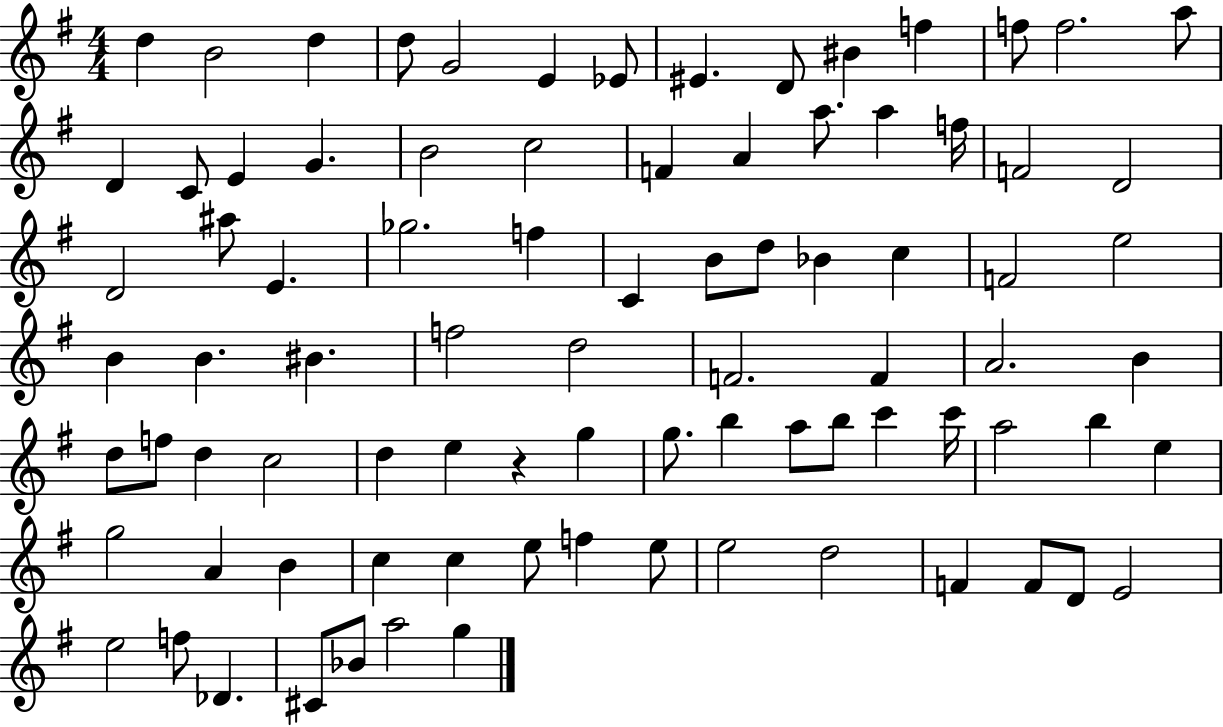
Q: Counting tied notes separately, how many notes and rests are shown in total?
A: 86